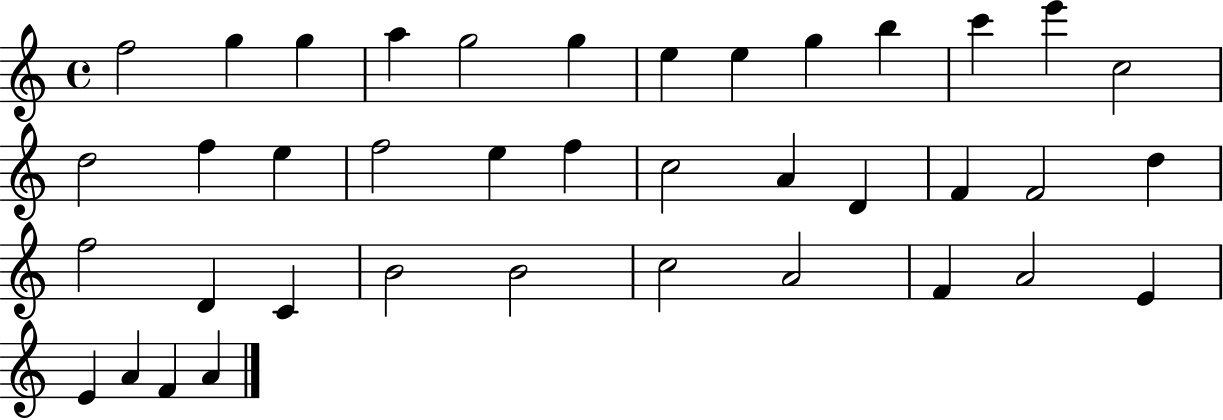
F5/h G5/q G5/q A5/q G5/h G5/q E5/q E5/q G5/q B5/q C6/q E6/q C5/h D5/h F5/q E5/q F5/h E5/q F5/q C5/h A4/q D4/q F4/q F4/h D5/q F5/h D4/q C4/q B4/h B4/h C5/h A4/h F4/q A4/h E4/q E4/q A4/q F4/q A4/q